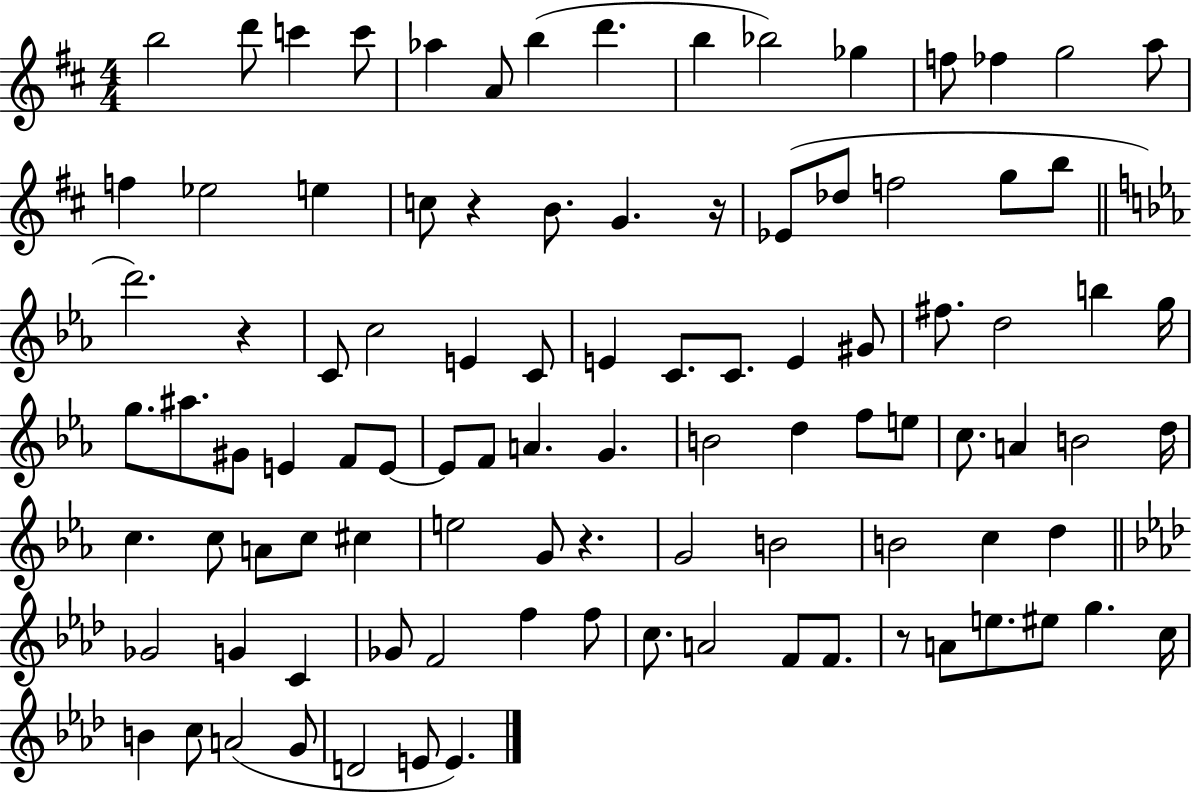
{
  \clef treble
  \numericTimeSignature
  \time 4/4
  \key d \major
  b''2 d'''8 c'''4 c'''8 | aes''4 a'8 b''4( d'''4. | b''4 bes''2) ges''4 | f''8 fes''4 g''2 a''8 | \break f''4 ees''2 e''4 | c''8 r4 b'8. g'4. r16 | ees'8( des''8 f''2 g''8 b''8 | \bar "||" \break \key ees \major d'''2.) r4 | c'8 c''2 e'4 c'8 | e'4 c'8. c'8. e'4 gis'8 | fis''8. d''2 b''4 g''16 | \break g''8. ais''8. gis'8 e'4 f'8 e'8~ | e'8 f'8 a'4. g'4. | b'2 d''4 f''8 e''8 | c''8. a'4 b'2 d''16 | \break c''4. c''8 a'8 c''8 cis''4 | e''2 g'8 r4. | g'2 b'2 | b'2 c''4 d''4 | \break \bar "||" \break \key aes \major ges'2 g'4 c'4 | ges'8 f'2 f''4 f''8 | c''8. a'2 f'8 f'8. | r8 a'8 e''8. eis''8 g''4. c''16 | \break b'4 c''8 a'2( g'8 | d'2 e'8 e'4.) | \bar "|."
}